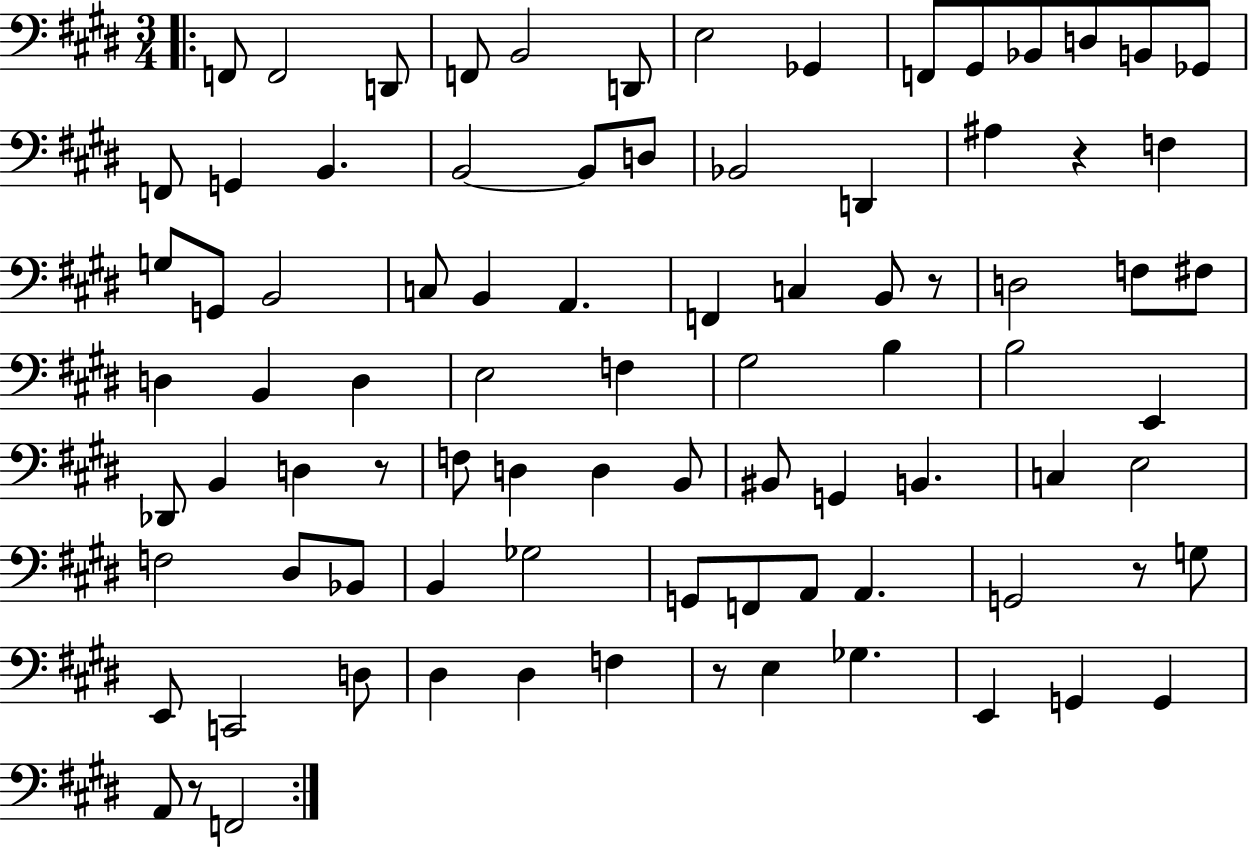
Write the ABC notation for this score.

X:1
T:
M:3/4
L:1/8
K:E clef=bass
|: =F,, =F,,4 =D,, | =F,, B,,4 =D,, | E,4 _G,,2 | =F,, G,, _B,, =D, =B,, _G,, |
=F,, =G,,2 B,,3 | B,,4- B,, =D, | _B,,4 =D,,2 | ^A,2 z2 =F,2 |
=G, =G,, B,,4 | =C, B,,2 A,,3 | =F,,2 =C,2 B,, z | =D,4 =F, ^F, |
=D,2 B,,2 =D,2 | E,4 =F,2 | G,4 B,2 | B,4 E,,2 |
_D,, B,,2 =D,2 z | =F, =D,2 =D,2 B,, | ^B,, =G,,2 =B,,3 | =C,2 E,4 |
=F,4 D, _B,, | B,,2 _G,4 | =G,, =F,, A,, A,,3 | =G,,4 z =G, |
E,, =C,,4 =D, | D,2 D,2 =F,2 | z E,2 _G,3 | E,,2 =G,,2 =G,,2 |
A,, z =F,,4 :|